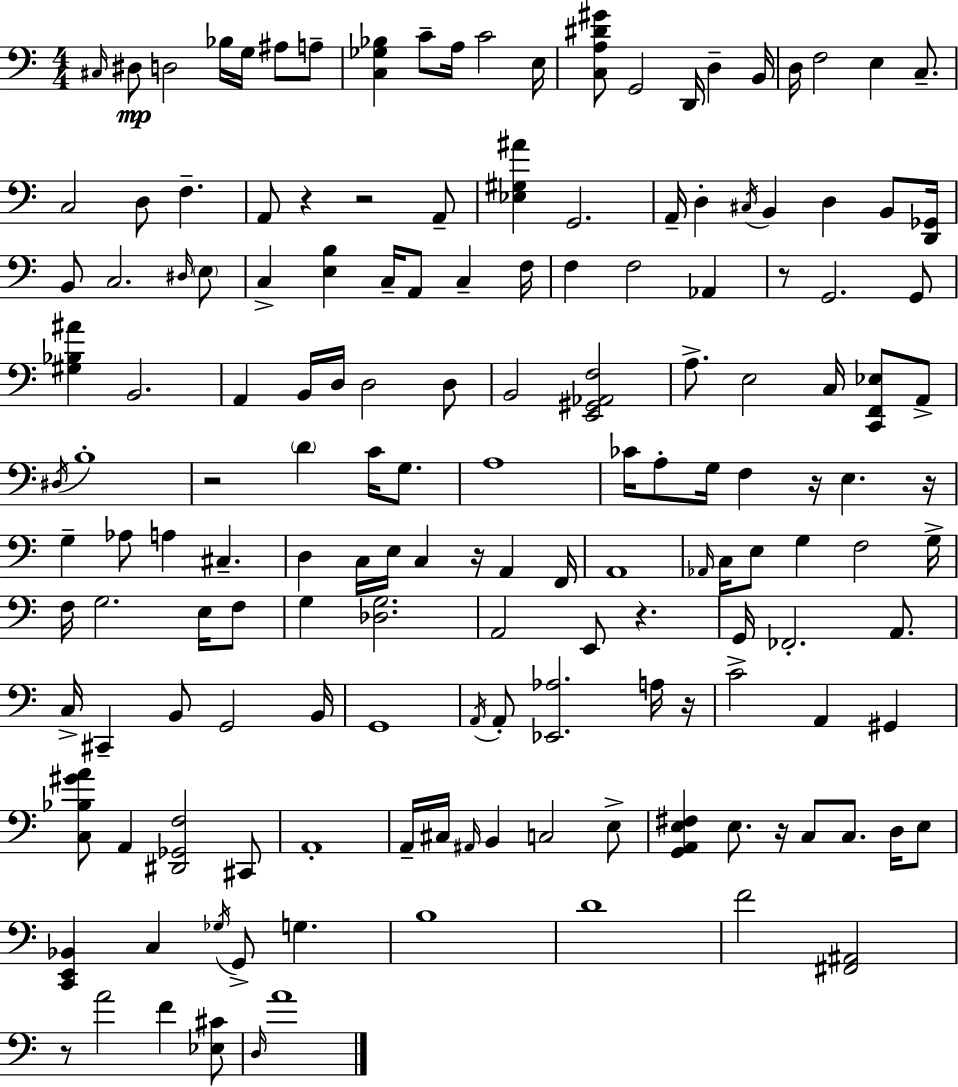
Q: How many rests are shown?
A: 11